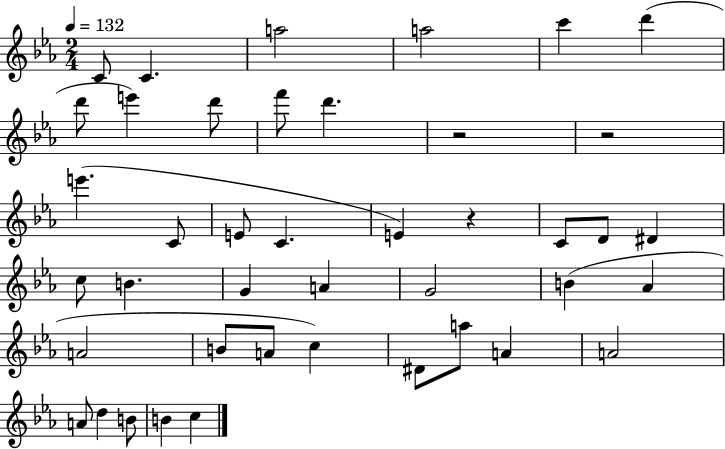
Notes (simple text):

C4/e C4/q. A5/h A5/h C6/q D6/q D6/e E6/q D6/e F6/e D6/q. R/h R/h E6/q. C4/e E4/e C4/q. E4/q R/q C4/e D4/e D#4/q C5/e B4/q. G4/q A4/q G4/h B4/q Ab4/q A4/h B4/e A4/e C5/q D#4/e A5/e A4/q A4/h A4/e D5/q B4/e B4/q C5/q